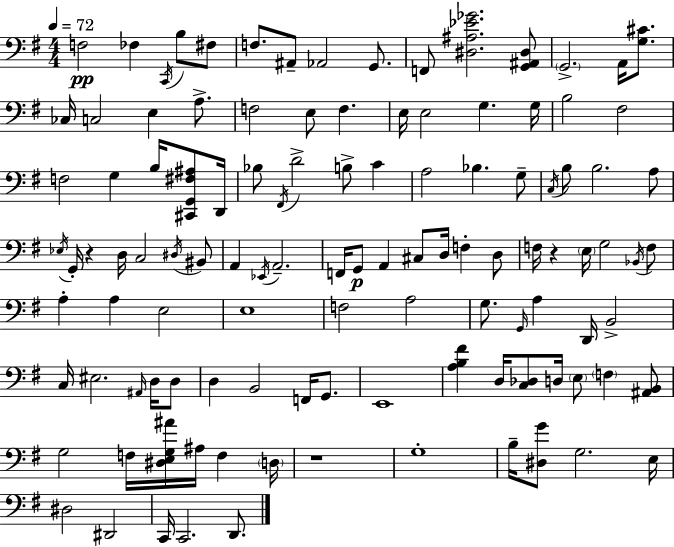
{
  \clef bass
  \numericTimeSignature
  \time 4/4
  \key g \major
  \tempo 4 = 72
  f2\pp fes4 \acciaccatura { c,16 } b8 fis8 | f8. ais,8-- aes,2 g,8. | f,8 <dis ais ees' ges'>2. <g, ais, dis>8 | \parenthesize g,2.-> a,16 <g cis'>8. | \break ces16 c2 e4 a8.-> | f2 e8 f4. | e16 e2 g4. g16 | b2 fis2 | \break f2 g4 b16 <cis, g, fis ais>8 d,16 | bes8 \acciaccatura { fis,16 } d'2-> b8-> c'4 | a2 bes4. g8-- | \acciaccatura { c16 } b8 b2. a8 | \break \acciaccatura { ees16 } g,16-. r4 d16 c2 \acciaccatura { dis16 } bis,8 | a,4 \acciaccatura { ees,16 } a,2.-- | f,16 g,8\p a,4 cis8 d16 f4-. d8 | f16 r4 \parenthesize e16 g2 \acciaccatura { bes,16 } f8 | \break a4-. a4 e2 | e1 | f2 a2 | g8. \grace { g,16 } a4 d,16 b,2-> | \break c16 eis2. \grace { ais,16 } d16 d8 | d4 b,2 f,16 g,8. | e,1 | <a b fis'>4 d16 <c des>8 d16 \parenthesize e8 \parenthesize f4 <ais, b,>8 | \break g2 f16 <dis e g ais'>16 ais16 f4 \parenthesize d16 | r1 | g1-. | b16-- <dis g'>8 g2. e16 | \break dis2 dis,2 | c,16 c,2. d,8. | \bar "|."
}